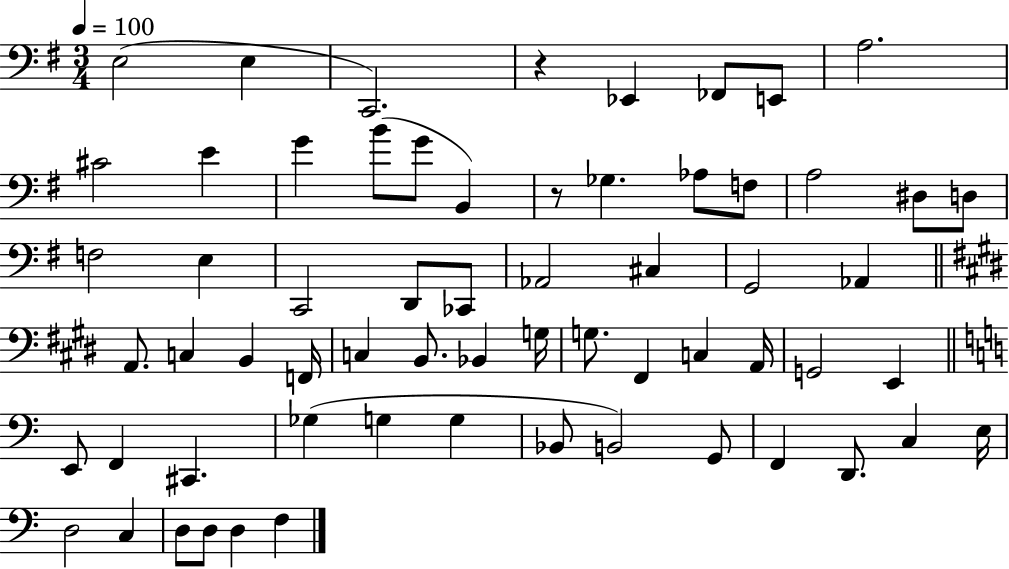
E3/h E3/q C2/h. R/q Eb2/q Fb2/e E2/e A3/h. C#4/h E4/q G4/q B4/e G4/e B2/q R/e Gb3/q. Ab3/e F3/e A3/h D#3/e D3/e F3/h E3/q C2/h D2/e Cb2/e Ab2/h C#3/q G2/h Ab2/q A2/e. C3/q B2/q F2/s C3/q B2/e. Bb2/q G3/s G3/e. F#2/q C3/q A2/s G2/h E2/q E2/e F2/q C#2/q. Gb3/q G3/q G3/q Bb2/e B2/h G2/e F2/q D2/e. C3/q E3/s D3/h C3/q D3/e D3/e D3/q F3/q